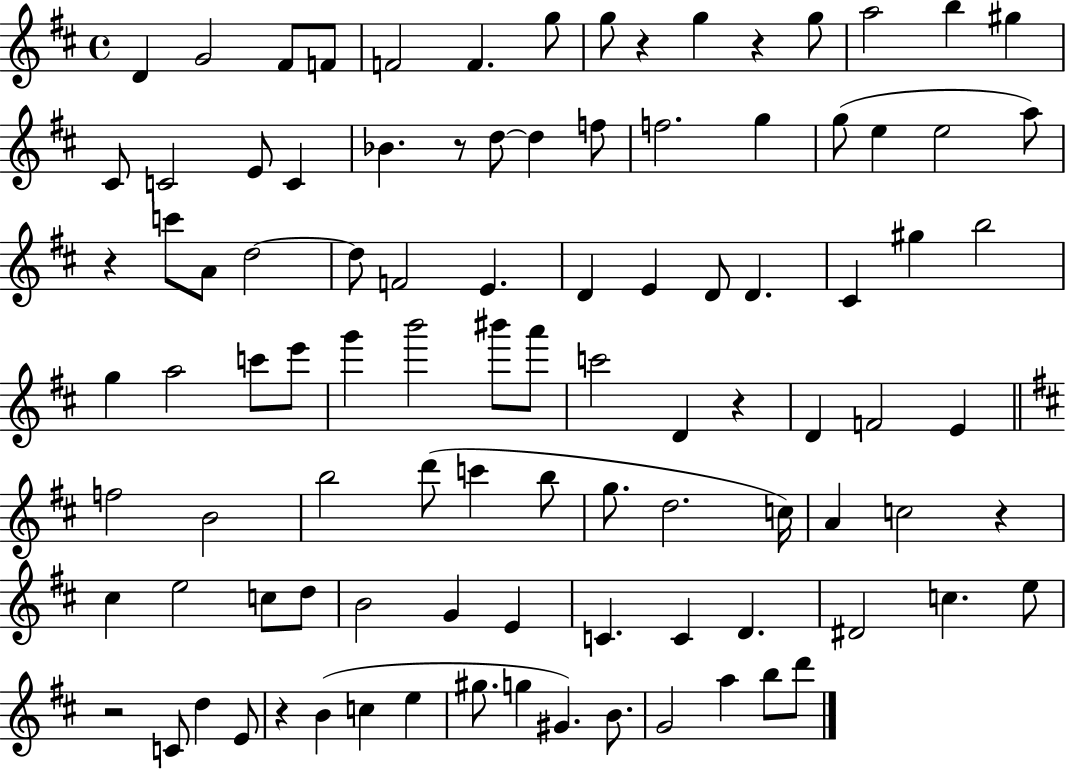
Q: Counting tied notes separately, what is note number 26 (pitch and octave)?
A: E5